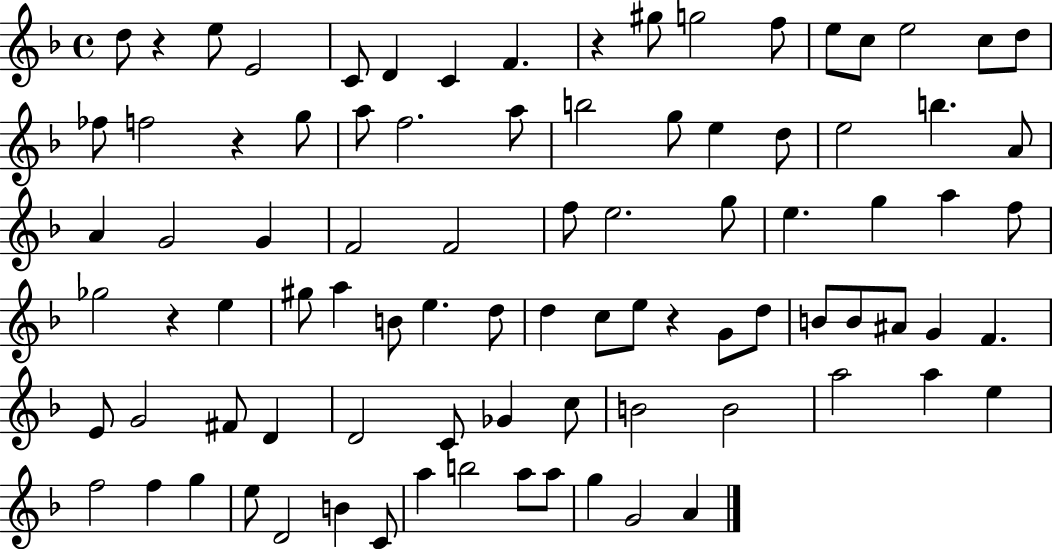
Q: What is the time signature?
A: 4/4